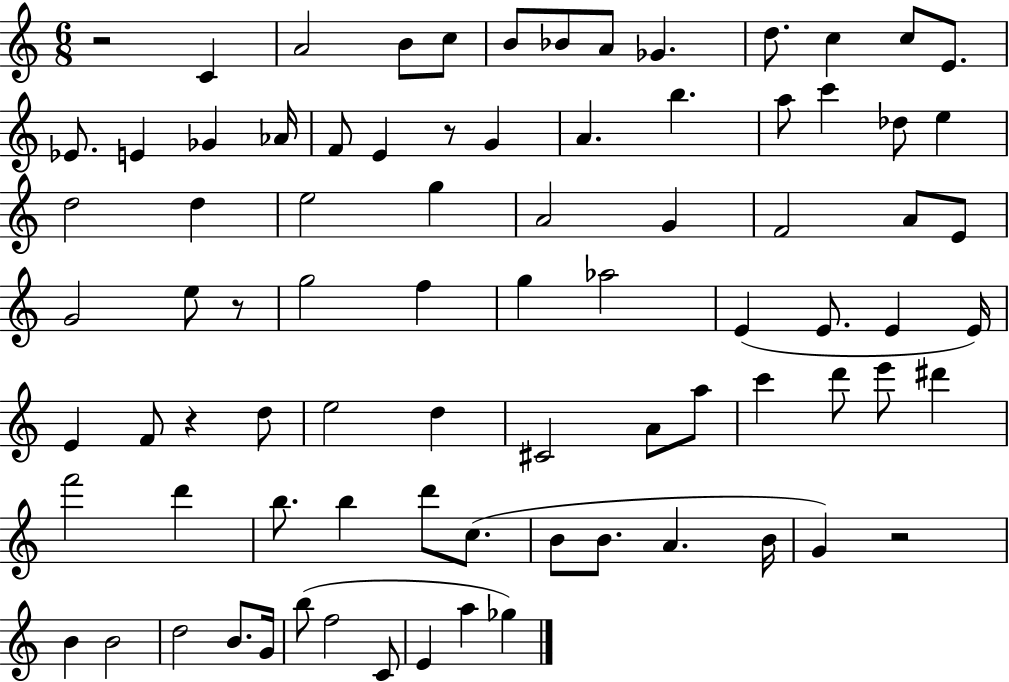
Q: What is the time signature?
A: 6/8